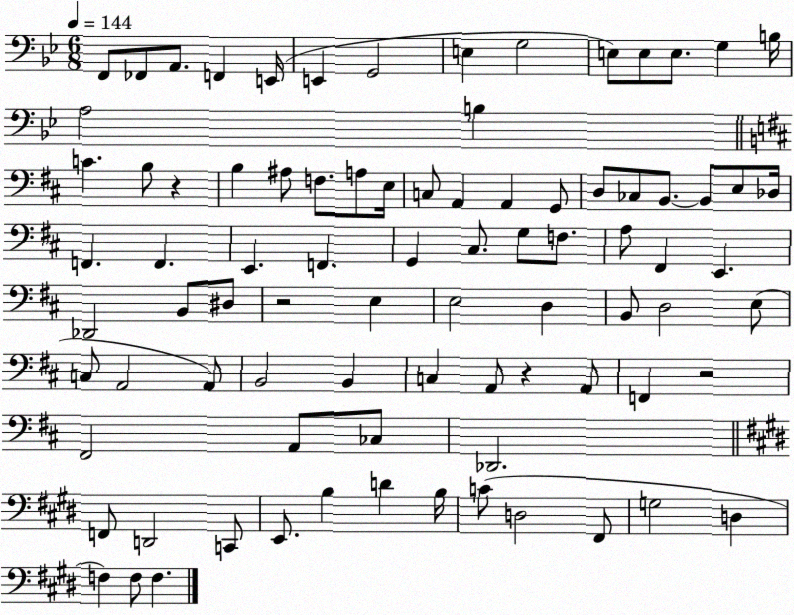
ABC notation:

X:1
T:
M:6/8
L:1/8
Q:1/4=144
K:Bb clef=bass
F,, _F,, A,,3/2 =F,,2 (=E,,/2 | =E,,2 G,,4 | =E,2 G,4 | =E,) =E, =E,3/2 G,2 =B,/2 |
A,4 =B,2 ||
K:Bm clef=bass
=C3 B, z2 | B,2 ^A, =F,3/2 =A, E,/2 | =C, A,,2 A,,2 G,, | D, _C, B,,3/2- B,, E, _D,/2 |
=F,,3 =F,,3 | E,,3 =F,,3 | G,,2 C,3/2 G, =F,3/2 | A, F,,2 E,,3 |
_D,,4 B,, ^D, | z4 E,2 | E,4 D,2 | B,, D,4 (E, |
=C, A,,4 A,,) | B,,4 B,,2 | =C,2 A,, z2 A,, | =F,,2 z4 |
F,,4 A,, _C, | _D,,6 ||
K:E clef=bass
=F,, =D,,4 =C,, | E,,3/2 B,2 =D2 B,/2 | (=C =D,4 F,, | =G,4 =D,2 |
=F,2) =F, =F,3 |]